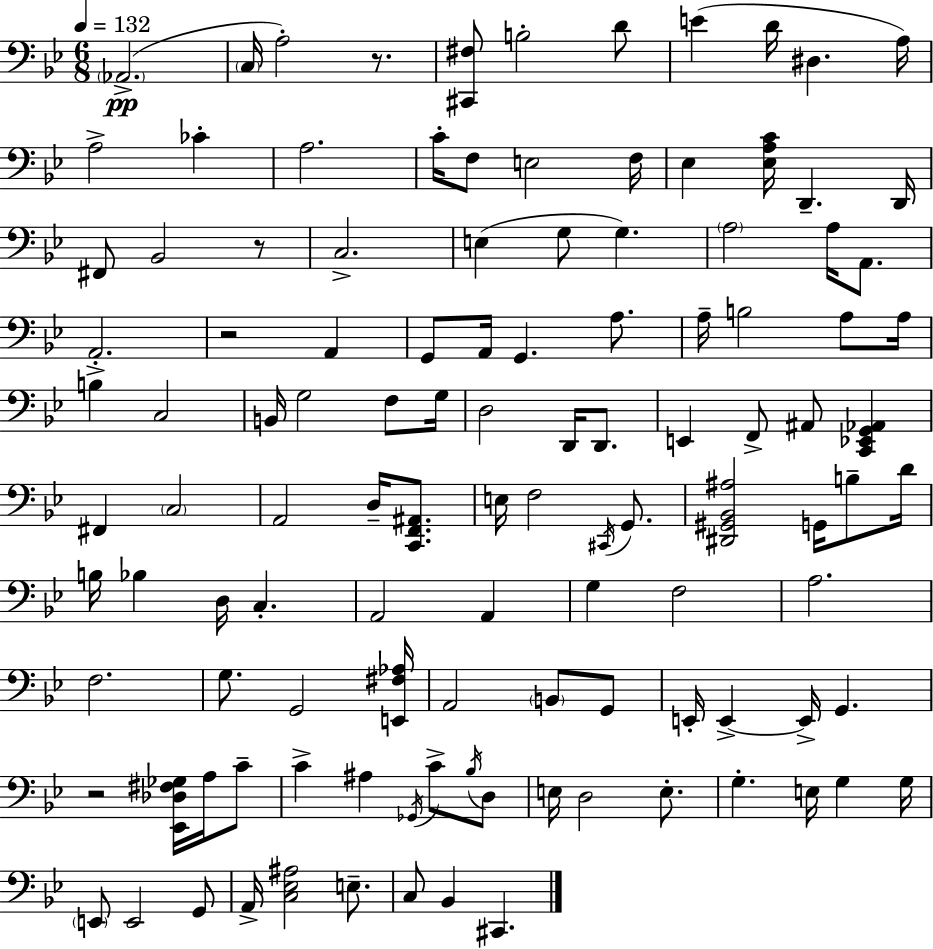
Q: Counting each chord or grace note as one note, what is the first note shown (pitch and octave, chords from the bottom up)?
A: Ab2